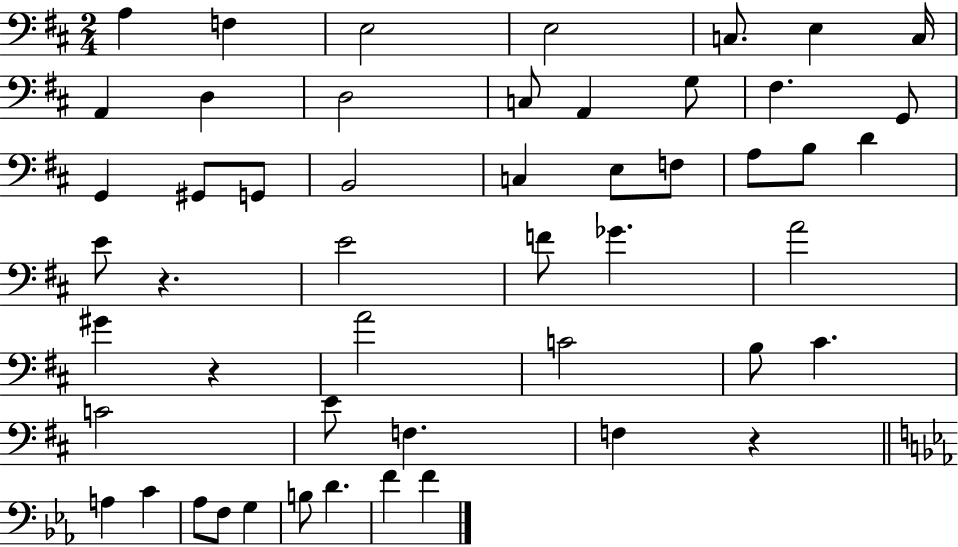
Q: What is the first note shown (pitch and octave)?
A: A3